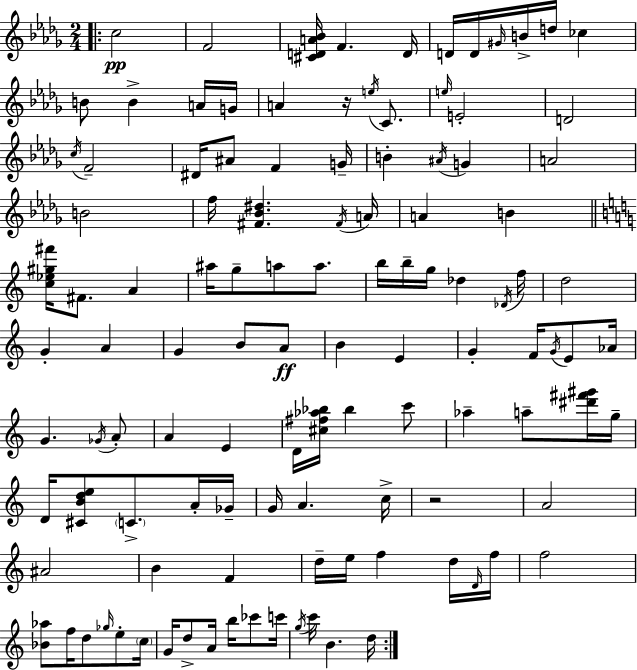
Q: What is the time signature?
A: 2/4